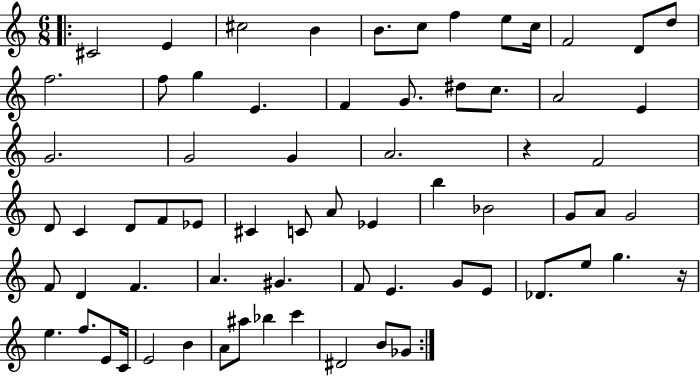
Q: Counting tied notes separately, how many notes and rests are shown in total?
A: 68